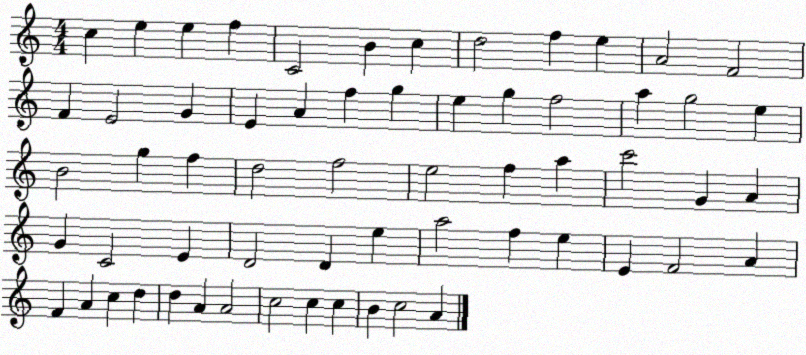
X:1
T:
M:4/4
L:1/8
K:C
c2 e2 e2 f2 | C4 B2 c2 | d4 f2 e2 | A4 F4 |
F2 E4 G2 | E2 A2 f2 g2 | e2 g2 f4 | a2 g4 e2 |
B4 g2 f2 | d4 f4 | e4 f2 a2 | c'4 G2 A2 |
G2 C4 E2 | D4 D2 e2 | a4 f2 e2 | E2 F4 A2 |
F2 A2 c2 d2 | d2 A2 A4 | c4 c2 c2 | B2 c4 A2 |]